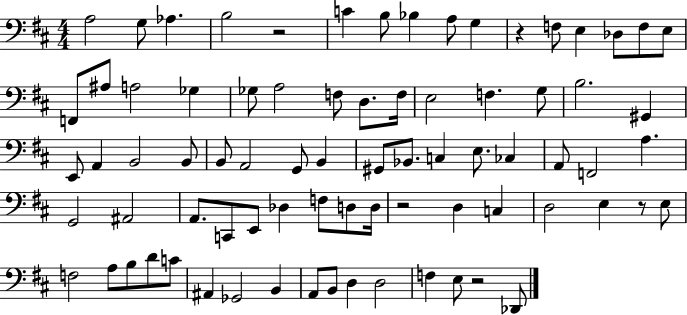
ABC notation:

X:1
T:
M:4/4
L:1/8
K:D clef=bass
A,4 G, _A,3 | B,4 z4 | =C2 B, _B,2 A, G,2 | z2 =F, E,2 _D, =F, E, |
=F,, ^A, =A,4 _G,2 | _G, A,4 =F, D,3/2 =F,/2 | E,4 =F,3 G, | B,6 ^G,,2 |
E,, A,,2 B,,4 B,, | B,, A,,4 G,, B,,2 | ^G,, _B,,3/2 =C,2 E,3/2 _C,2 | A,, =F,,4 A,3 |
G,,4 ^A,,4 | A,,3/2 =C,, E,, _D,2 =F, =D, =D,/2 | z4 D,2 =C,2 | D,4 E,2 z E, |
=F,4 A, B, D =C | ^A,,2 _G,,4 B,,2 | A,, B,, D,2 D,4 | =F,2 E, z4 _D,, |]